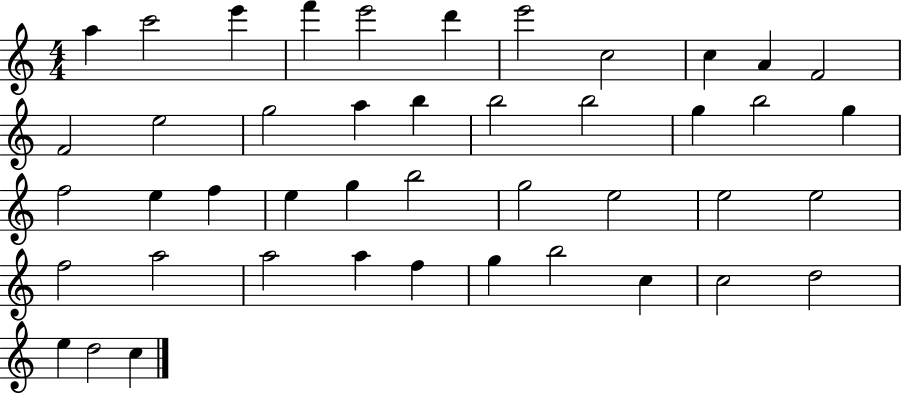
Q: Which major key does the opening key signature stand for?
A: C major